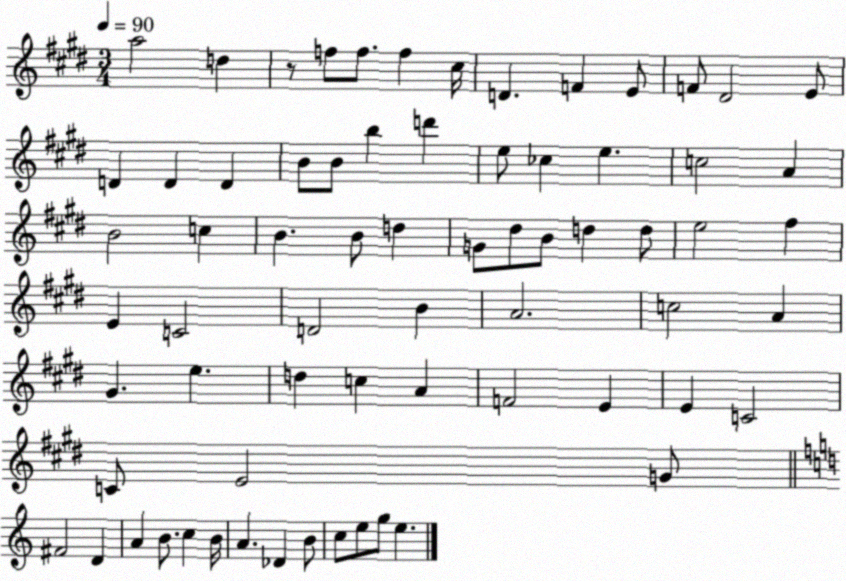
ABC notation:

X:1
T:
M:3/4
L:1/8
Q:1/4=90
K:E
a4 =d2 | z =f =f3/2 =f2 c/2 | =D3 =F2 E | =F D4 E |
=D2 =D2 =D2 | B B b2 =d'2 | e _c2 e3 | =c4 A2 |
B4 =c2 | B3 B =d2 | =G d B =d2 =d | e4 f2 |
E2 =C4 | =D4 B2 | A6 | =c4 A2 |
G3 e3 | =d2 =c2 A2 | =F4 E2 | E2 =C4 |
=C E4 =G ||
K:C
^F4 D2 | A2 B3/2 c2 B/2 | A3 _D2 B | c e g e3 |]